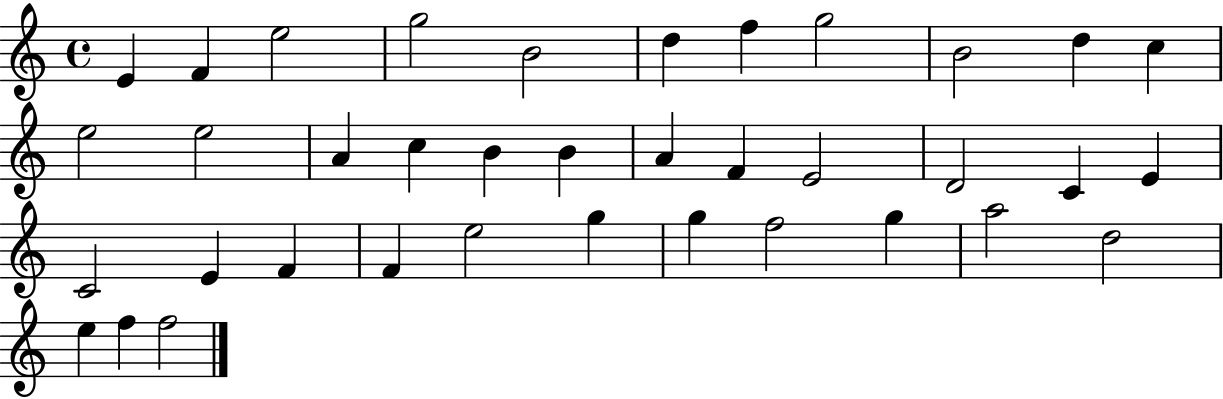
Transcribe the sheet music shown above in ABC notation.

X:1
T:
M:C
L:1/8
K:C
E2 F2 e4 | g4 B4 | d2 f2 g4 | B4 d2 c2 |
e4 e4 | A2 c2 B2 B2 | A2 F2 E4 | D4 C2 E2 |
C4 E2 F2 | F2 e4 g2 | g2 f4 g2 | a4 d4 |
e2 f2 f4 |]